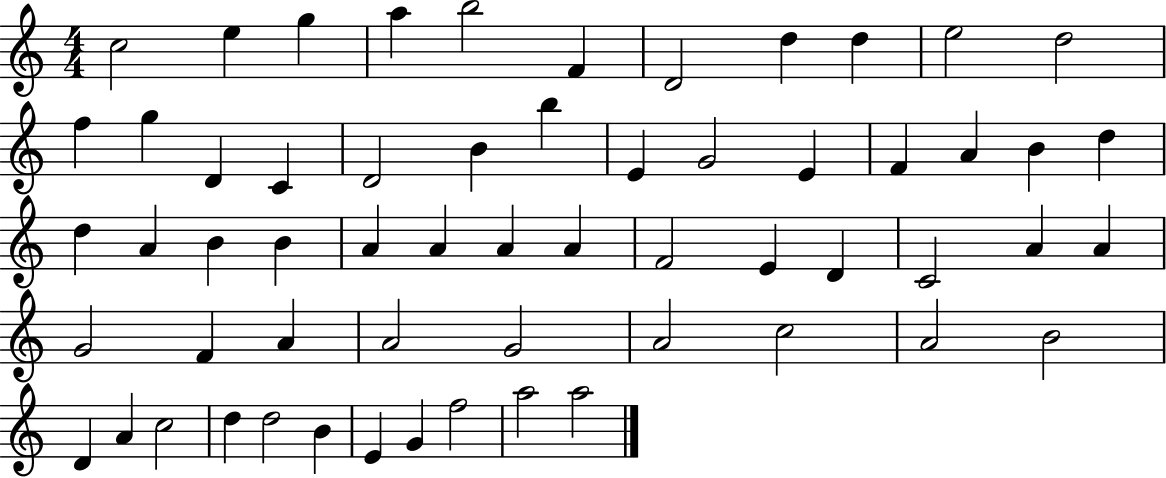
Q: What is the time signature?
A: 4/4